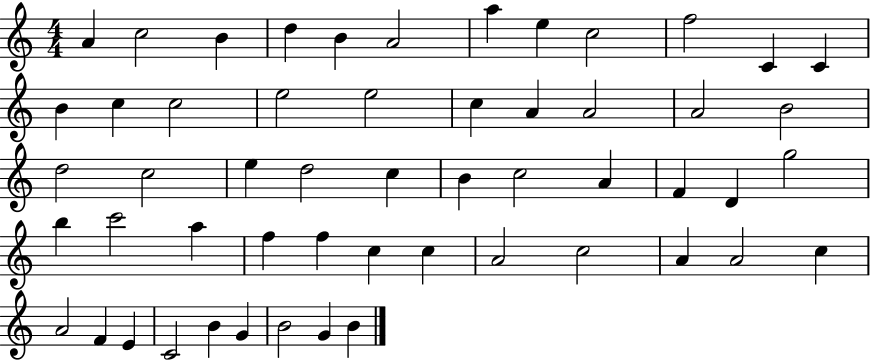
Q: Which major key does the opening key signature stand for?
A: C major